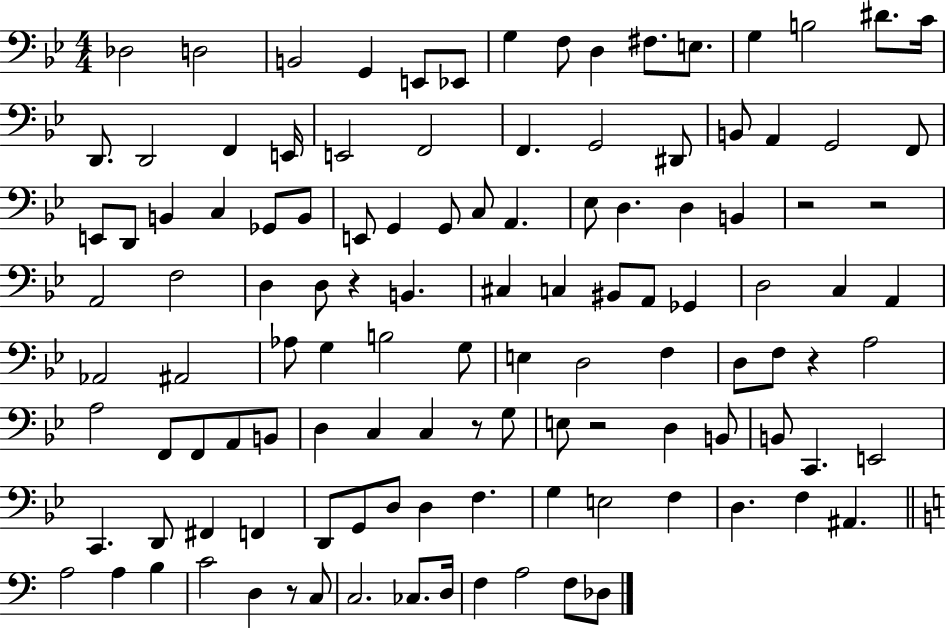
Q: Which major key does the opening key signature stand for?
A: Bb major